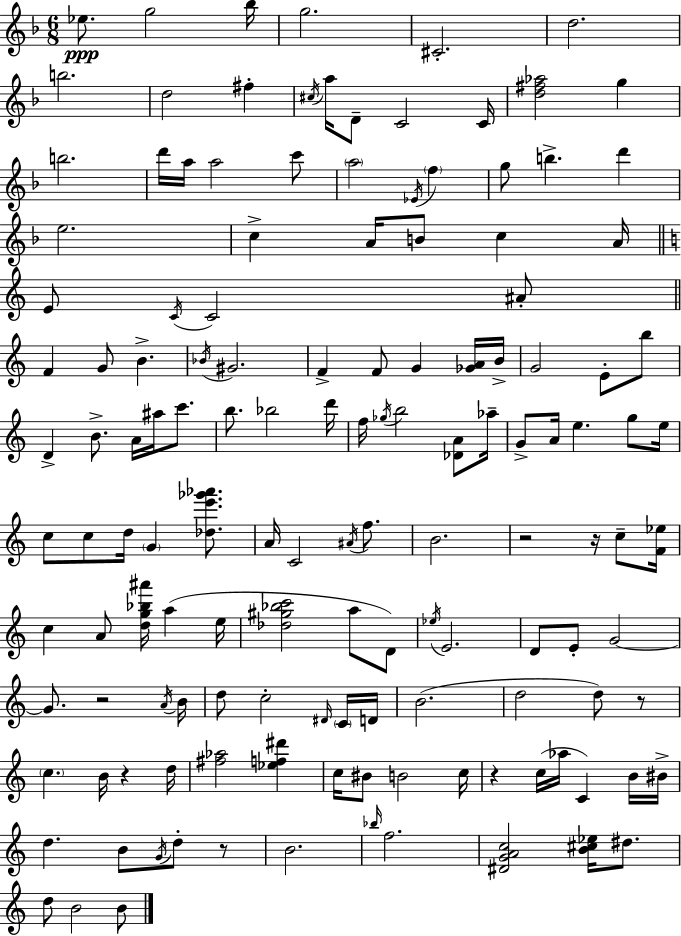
{
  \clef treble
  \numericTimeSignature
  \time 6/8
  \key f \major
  ees''8.\ppp g''2 bes''16 | g''2. | cis'2.-. | d''2. | \break b''2. | d''2 fis''4-. | \acciaccatura { cis''16 } a''16 d'8-- c'2 c'16 | <d'' fis'' aes''>2 g''4 | \break b''2. | d'''16 a''16 a''2 c'''8 | \parenthesize a''2 \acciaccatura { ees'16 } \parenthesize f''4 | g''8 b''4.-> d'''4 | \break e''2. | c''4-> a'16 b'8 c''4 a'16 | \bar "||" \break \key c \major e'8 \acciaccatura { c'16 } c'2 ais'8-. | \bar "||" \break \key c \major f'4 g'8 b'4.-> | \acciaccatura { bes'16 } gis'2. | f'4-> f'8 g'4 <ges' a'>16 b'16-> | g'2 e'8-. b''8 | \break d'4-> b'8.-> a'16 ais''16 c'''8. | b''8. bes''2 d'''16 | f''16 \acciaccatura { ges''16 } b''2 <des' a'>8 aes''16-- | g'8-> a'16 e''4. g''8 e''16 | \break c''8 c''8 d''16 \parenthesize g'4 <des'' e''' ges''' aes'''>8. | a'16 c'2 \acciaccatura { ais'16 } f''8. | b'2. | r2 r16 c''8-- <f' ees''>16 | \break c''4 a'8 <d'' g'' bes'' ais'''>16 a''4( e''16 | <des'' gis'' bes'' c'''>2 a''8 d'8) | \acciaccatura { ees''16 } e'2. | d'8 e'8-. g'2~ | \break g'8. r2 \acciaccatura { a'16 } b'16 | d''8 c''2-. \grace { dis'16 } \parenthesize c'16 d'16 | b'2.( | d''2 d''8) r8 | \break \parenthesize c''4. b'16 r4 d''16 | <fis'' aes''>2 <ees'' f'' dis'''>4 | c''16 bis'8 b'2 c''16 | r4 c''16( aes''16 c'4) b'16 bis'16-> | \break d''4. b'8 \acciaccatura { g'16 } d''8-. r8 | b'2. | \grace { bes''16 } f''2. | <dis' g' a' c''>2 <b' cis'' ees''>16 dis''8. | \break d''8 b'2 b'8 | \bar "|."
}